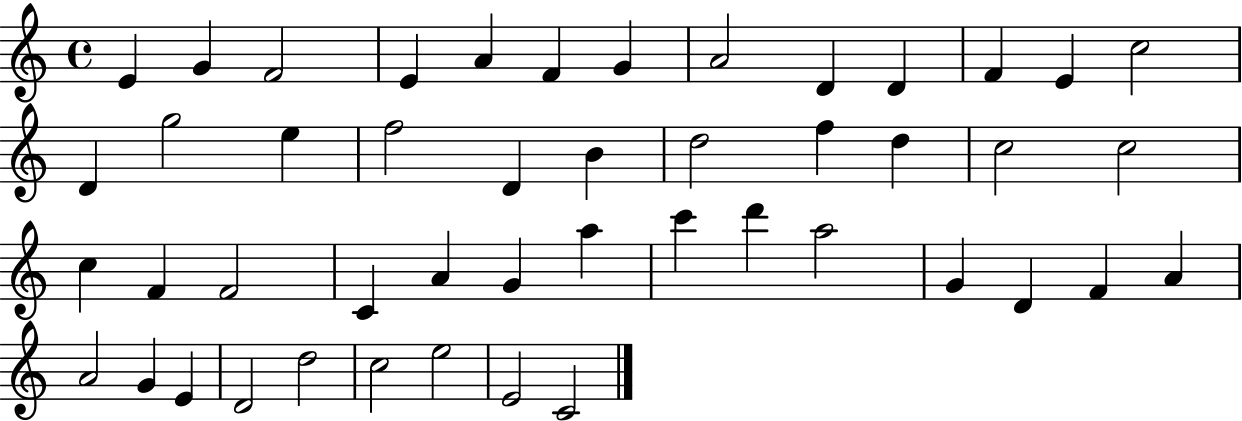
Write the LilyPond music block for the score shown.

{
  \clef treble
  \time 4/4
  \defaultTimeSignature
  \key c \major
  e'4 g'4 f'2 | e'4 a'4 f'4 g'4 | a'2 d'4 d'4 | f'4 e'4 c''2 | \break d'4 g''2 e''4 | f''2 d'4 b'4 | d''2 f''4 d''4 | c''2 c''2 | \break c''4 f'4 f'2 | c'4 a'4 g'4 a''4 | c'''4 d'''4 a''2 | g'4 d'4 f'4 a'4 | \break a'2 g'4 e'4 | d'2 d''2 | c''2 e''2 | e'2 c'2 | \break \bar "|."
}